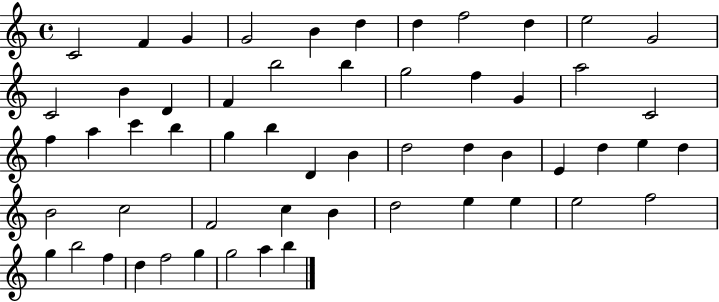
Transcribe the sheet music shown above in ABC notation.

X:1
T:
M:C
L:1/8
K:C
C4 F2 G2 | G4 B2 d2 | d2 f4 d2 | e4 G4 |
C4 B2 D2 | F2 b4 b2 | g4 f2 G2 | a4 C4 |
f2 a2 c'2 b2 | g2 b2 D2 B2 | d4 d2 B2 | E2 d2 e2 d2 |
B4 c4 | F4 c2 B2 | d4 e2 e2 | e4 f4 |
g2 b4 f2 | d2 f4 g2 | g4 a2 b2 |]